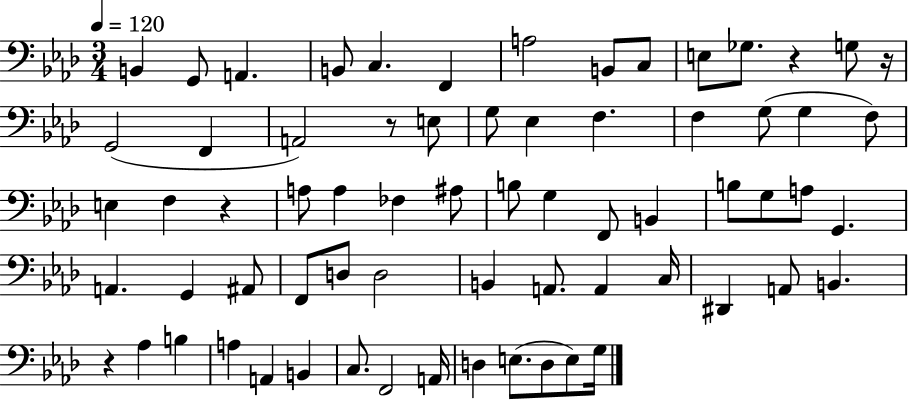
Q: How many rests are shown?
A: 5